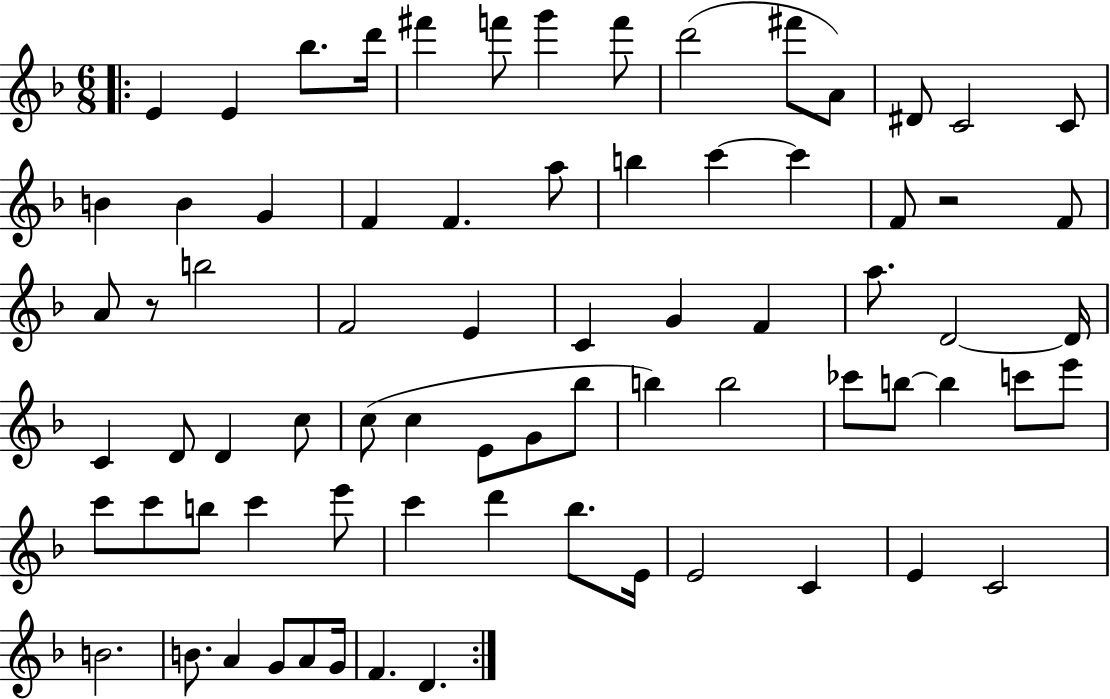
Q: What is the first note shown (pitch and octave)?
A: E4